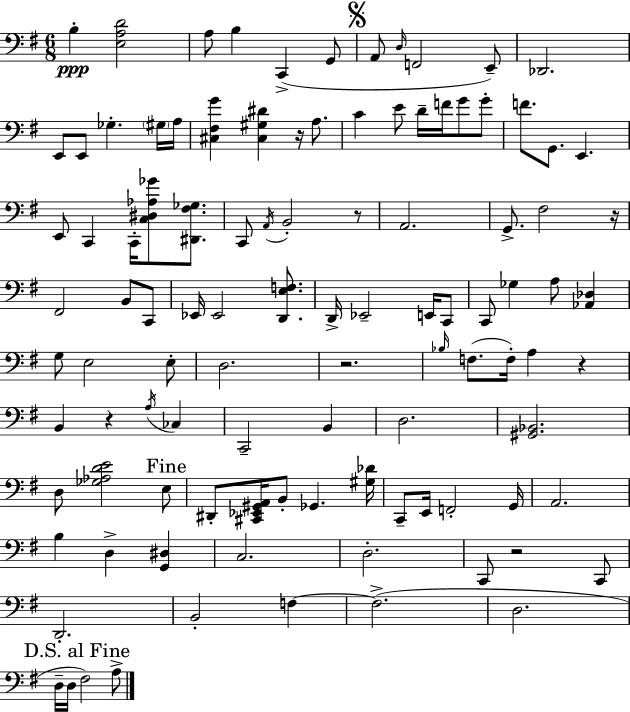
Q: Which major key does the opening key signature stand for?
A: G major